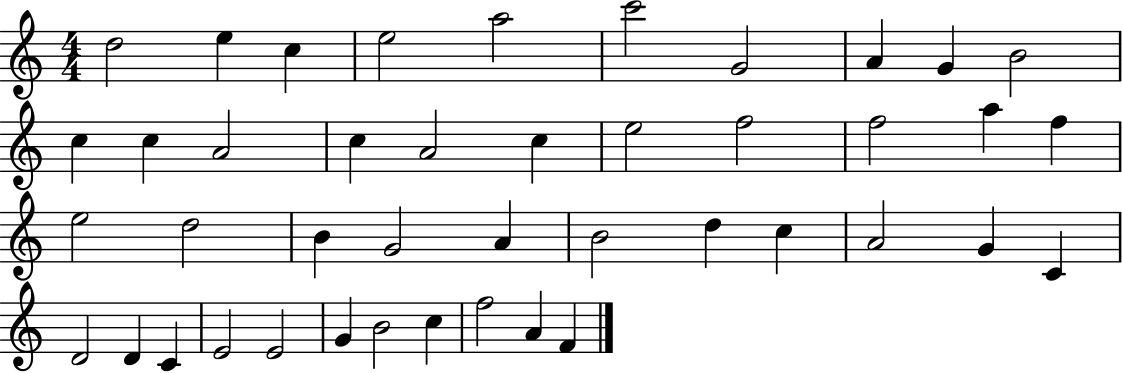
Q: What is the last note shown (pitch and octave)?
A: F4